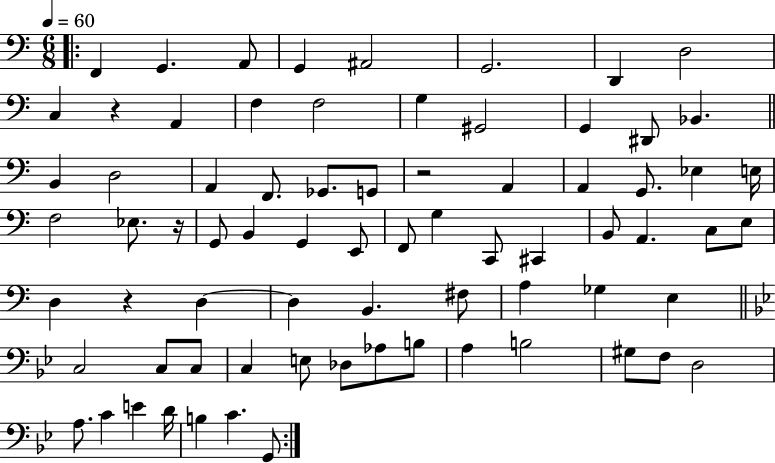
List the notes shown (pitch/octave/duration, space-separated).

F2/q G2/q. A2/e G2/q A#2/h G2/h. D2/q D3/h C3/q R/q A2/q F3/q F3/h G3/q G#2/h G2/q D#2/e Bb2/q. B2/q D3/h A2/q F2/e. Gb2/e. G2/e R/h A2/q A2/q G2/e. Eb3/q E3/s F3/h Eb3/e. R/s G2/e B2/q G2/q E2/e F2/e G3/q C2/e C#2/q B2/e A2/q. C3/e E3/e D3/q R/q D3/q D3/q B2/q. F#3/e A3/q Gb3/q E3/q C3/h C3/e C3/e C3/q E3/e Db3/e Ab3/e B3/e A3/q B3/h G#3/e F3/e D3/h A3/e. C4/q E4/q D4/s B3/q C4/q. G2/e